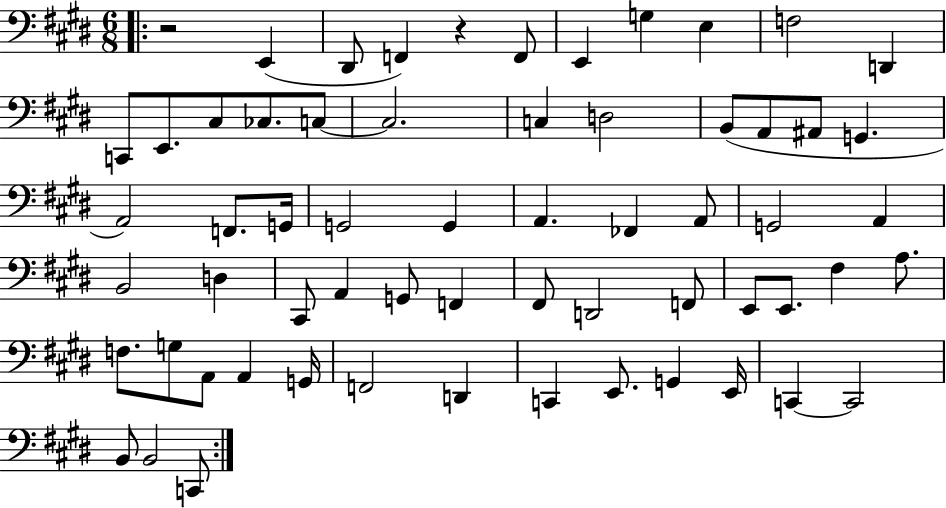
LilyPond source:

{
  \clef bass
  \numericTimeSignature
  \time 6/8
  \key e \major
  \repeat volta 2 { \bar ".|:" r2 e,4( | dis,8 f,4) r4 f,8 | e,4 g4 e4 | f2 d,4 | \break c,8 e,8. cis8 ces8. c8~ | c2. | c4 d2 | b,8( a,8 ais,8 g,4. | \break a,2) f,8. g,16 | g,2 g,4 | a,4. fes,4 a,8 | g,2 a,4 | \break b,2 d4 | cis,8 a,4 g,8 f,4 | fis,8 d,2 f,8 | e,8 e,8. fis4 a8. | \break f8. g8 a,8 a,4 g,16 | f,2 d,4 | c,4 e,8. g,4 e,16 | c,4~ c,2 | \break b,8 b,2 c,8 | }
}